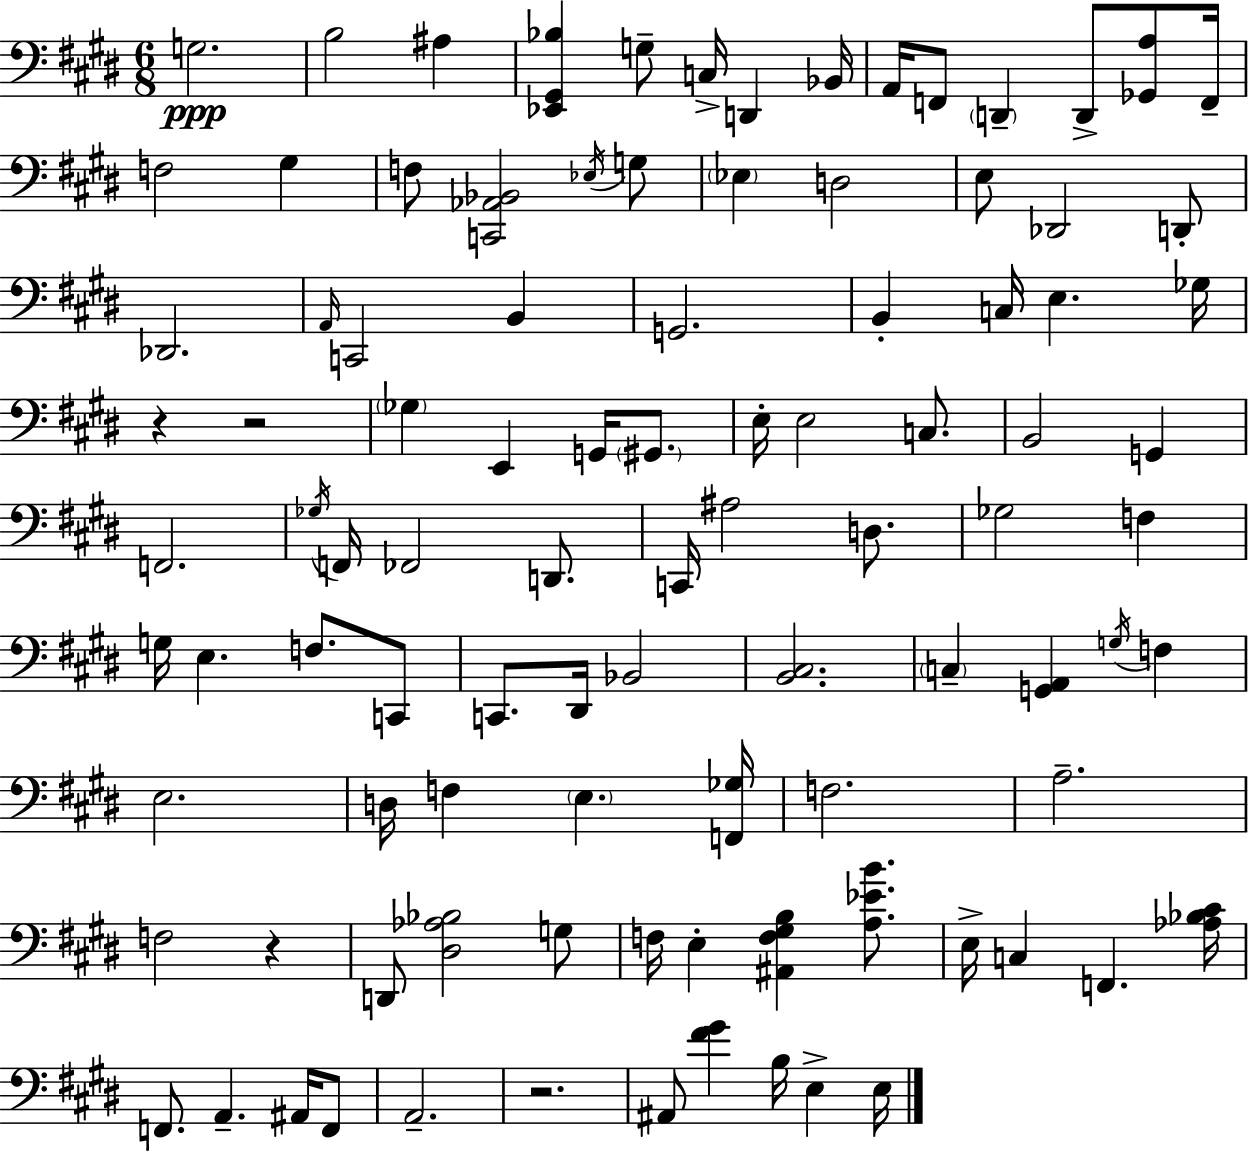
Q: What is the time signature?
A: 6/8